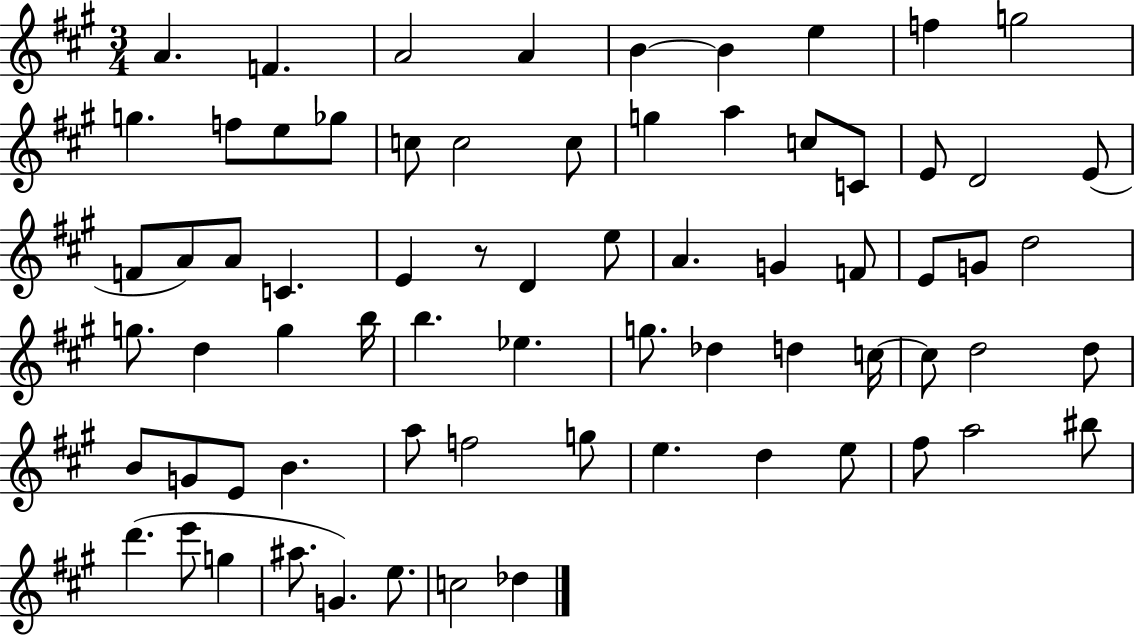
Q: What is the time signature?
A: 3/4